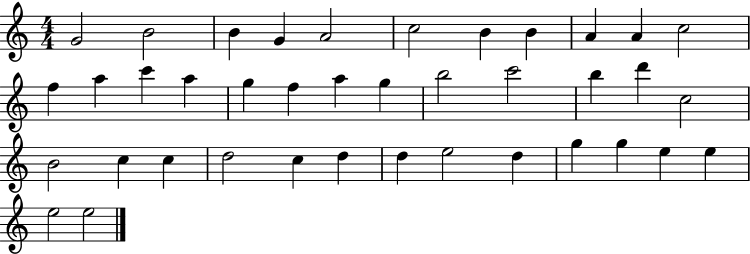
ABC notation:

X:1
T:
M:4/4
L:1/8
K:C
G4 B4 | B2 G2 A4 | c4 B2 B2 | A2 A2 c4 |
f2 a2 c'2 a2 | g2 f2 a2 g2 | b4 c'4 | b2 d'2 c4 |
B4 c2 c2 | d4 c2 d2 | d2 e4 d2 | g2 g2 e2 e2 |
e4 e4 |]